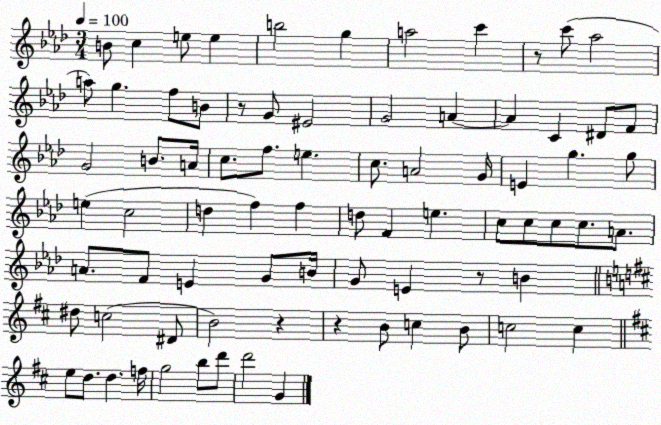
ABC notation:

X:1
T:
M:3/4
L:1/8
Q:1/4=100
K:Ab
=B c2 =e =e2 | =b4 g2 | =a4 c'2 | z (c' a4 |
=a) g3 f =B | z G ^E4 | G4 =A2- | =A2 C2 ^D F |
G4 =B3/2 =A/2 | c3/2 f3/2 =e3 | c3/2 =A4 G/2 | =E2 g3 g |
(=e2 c4 | =d2 f2) f2 | =d F2 =e3 | c c c c3/2 =A3/2 |
=A3/2 F =E2 G =B/2 | G =E2 z =B2 ||
K:Bm
^d (=c4 ^D | B4) z2 | z2 B =c2 B | =c4 =c2 ||
K:Bm
e d3/2 d3 =f/2 | g4 b d' | d'4 G2 |]